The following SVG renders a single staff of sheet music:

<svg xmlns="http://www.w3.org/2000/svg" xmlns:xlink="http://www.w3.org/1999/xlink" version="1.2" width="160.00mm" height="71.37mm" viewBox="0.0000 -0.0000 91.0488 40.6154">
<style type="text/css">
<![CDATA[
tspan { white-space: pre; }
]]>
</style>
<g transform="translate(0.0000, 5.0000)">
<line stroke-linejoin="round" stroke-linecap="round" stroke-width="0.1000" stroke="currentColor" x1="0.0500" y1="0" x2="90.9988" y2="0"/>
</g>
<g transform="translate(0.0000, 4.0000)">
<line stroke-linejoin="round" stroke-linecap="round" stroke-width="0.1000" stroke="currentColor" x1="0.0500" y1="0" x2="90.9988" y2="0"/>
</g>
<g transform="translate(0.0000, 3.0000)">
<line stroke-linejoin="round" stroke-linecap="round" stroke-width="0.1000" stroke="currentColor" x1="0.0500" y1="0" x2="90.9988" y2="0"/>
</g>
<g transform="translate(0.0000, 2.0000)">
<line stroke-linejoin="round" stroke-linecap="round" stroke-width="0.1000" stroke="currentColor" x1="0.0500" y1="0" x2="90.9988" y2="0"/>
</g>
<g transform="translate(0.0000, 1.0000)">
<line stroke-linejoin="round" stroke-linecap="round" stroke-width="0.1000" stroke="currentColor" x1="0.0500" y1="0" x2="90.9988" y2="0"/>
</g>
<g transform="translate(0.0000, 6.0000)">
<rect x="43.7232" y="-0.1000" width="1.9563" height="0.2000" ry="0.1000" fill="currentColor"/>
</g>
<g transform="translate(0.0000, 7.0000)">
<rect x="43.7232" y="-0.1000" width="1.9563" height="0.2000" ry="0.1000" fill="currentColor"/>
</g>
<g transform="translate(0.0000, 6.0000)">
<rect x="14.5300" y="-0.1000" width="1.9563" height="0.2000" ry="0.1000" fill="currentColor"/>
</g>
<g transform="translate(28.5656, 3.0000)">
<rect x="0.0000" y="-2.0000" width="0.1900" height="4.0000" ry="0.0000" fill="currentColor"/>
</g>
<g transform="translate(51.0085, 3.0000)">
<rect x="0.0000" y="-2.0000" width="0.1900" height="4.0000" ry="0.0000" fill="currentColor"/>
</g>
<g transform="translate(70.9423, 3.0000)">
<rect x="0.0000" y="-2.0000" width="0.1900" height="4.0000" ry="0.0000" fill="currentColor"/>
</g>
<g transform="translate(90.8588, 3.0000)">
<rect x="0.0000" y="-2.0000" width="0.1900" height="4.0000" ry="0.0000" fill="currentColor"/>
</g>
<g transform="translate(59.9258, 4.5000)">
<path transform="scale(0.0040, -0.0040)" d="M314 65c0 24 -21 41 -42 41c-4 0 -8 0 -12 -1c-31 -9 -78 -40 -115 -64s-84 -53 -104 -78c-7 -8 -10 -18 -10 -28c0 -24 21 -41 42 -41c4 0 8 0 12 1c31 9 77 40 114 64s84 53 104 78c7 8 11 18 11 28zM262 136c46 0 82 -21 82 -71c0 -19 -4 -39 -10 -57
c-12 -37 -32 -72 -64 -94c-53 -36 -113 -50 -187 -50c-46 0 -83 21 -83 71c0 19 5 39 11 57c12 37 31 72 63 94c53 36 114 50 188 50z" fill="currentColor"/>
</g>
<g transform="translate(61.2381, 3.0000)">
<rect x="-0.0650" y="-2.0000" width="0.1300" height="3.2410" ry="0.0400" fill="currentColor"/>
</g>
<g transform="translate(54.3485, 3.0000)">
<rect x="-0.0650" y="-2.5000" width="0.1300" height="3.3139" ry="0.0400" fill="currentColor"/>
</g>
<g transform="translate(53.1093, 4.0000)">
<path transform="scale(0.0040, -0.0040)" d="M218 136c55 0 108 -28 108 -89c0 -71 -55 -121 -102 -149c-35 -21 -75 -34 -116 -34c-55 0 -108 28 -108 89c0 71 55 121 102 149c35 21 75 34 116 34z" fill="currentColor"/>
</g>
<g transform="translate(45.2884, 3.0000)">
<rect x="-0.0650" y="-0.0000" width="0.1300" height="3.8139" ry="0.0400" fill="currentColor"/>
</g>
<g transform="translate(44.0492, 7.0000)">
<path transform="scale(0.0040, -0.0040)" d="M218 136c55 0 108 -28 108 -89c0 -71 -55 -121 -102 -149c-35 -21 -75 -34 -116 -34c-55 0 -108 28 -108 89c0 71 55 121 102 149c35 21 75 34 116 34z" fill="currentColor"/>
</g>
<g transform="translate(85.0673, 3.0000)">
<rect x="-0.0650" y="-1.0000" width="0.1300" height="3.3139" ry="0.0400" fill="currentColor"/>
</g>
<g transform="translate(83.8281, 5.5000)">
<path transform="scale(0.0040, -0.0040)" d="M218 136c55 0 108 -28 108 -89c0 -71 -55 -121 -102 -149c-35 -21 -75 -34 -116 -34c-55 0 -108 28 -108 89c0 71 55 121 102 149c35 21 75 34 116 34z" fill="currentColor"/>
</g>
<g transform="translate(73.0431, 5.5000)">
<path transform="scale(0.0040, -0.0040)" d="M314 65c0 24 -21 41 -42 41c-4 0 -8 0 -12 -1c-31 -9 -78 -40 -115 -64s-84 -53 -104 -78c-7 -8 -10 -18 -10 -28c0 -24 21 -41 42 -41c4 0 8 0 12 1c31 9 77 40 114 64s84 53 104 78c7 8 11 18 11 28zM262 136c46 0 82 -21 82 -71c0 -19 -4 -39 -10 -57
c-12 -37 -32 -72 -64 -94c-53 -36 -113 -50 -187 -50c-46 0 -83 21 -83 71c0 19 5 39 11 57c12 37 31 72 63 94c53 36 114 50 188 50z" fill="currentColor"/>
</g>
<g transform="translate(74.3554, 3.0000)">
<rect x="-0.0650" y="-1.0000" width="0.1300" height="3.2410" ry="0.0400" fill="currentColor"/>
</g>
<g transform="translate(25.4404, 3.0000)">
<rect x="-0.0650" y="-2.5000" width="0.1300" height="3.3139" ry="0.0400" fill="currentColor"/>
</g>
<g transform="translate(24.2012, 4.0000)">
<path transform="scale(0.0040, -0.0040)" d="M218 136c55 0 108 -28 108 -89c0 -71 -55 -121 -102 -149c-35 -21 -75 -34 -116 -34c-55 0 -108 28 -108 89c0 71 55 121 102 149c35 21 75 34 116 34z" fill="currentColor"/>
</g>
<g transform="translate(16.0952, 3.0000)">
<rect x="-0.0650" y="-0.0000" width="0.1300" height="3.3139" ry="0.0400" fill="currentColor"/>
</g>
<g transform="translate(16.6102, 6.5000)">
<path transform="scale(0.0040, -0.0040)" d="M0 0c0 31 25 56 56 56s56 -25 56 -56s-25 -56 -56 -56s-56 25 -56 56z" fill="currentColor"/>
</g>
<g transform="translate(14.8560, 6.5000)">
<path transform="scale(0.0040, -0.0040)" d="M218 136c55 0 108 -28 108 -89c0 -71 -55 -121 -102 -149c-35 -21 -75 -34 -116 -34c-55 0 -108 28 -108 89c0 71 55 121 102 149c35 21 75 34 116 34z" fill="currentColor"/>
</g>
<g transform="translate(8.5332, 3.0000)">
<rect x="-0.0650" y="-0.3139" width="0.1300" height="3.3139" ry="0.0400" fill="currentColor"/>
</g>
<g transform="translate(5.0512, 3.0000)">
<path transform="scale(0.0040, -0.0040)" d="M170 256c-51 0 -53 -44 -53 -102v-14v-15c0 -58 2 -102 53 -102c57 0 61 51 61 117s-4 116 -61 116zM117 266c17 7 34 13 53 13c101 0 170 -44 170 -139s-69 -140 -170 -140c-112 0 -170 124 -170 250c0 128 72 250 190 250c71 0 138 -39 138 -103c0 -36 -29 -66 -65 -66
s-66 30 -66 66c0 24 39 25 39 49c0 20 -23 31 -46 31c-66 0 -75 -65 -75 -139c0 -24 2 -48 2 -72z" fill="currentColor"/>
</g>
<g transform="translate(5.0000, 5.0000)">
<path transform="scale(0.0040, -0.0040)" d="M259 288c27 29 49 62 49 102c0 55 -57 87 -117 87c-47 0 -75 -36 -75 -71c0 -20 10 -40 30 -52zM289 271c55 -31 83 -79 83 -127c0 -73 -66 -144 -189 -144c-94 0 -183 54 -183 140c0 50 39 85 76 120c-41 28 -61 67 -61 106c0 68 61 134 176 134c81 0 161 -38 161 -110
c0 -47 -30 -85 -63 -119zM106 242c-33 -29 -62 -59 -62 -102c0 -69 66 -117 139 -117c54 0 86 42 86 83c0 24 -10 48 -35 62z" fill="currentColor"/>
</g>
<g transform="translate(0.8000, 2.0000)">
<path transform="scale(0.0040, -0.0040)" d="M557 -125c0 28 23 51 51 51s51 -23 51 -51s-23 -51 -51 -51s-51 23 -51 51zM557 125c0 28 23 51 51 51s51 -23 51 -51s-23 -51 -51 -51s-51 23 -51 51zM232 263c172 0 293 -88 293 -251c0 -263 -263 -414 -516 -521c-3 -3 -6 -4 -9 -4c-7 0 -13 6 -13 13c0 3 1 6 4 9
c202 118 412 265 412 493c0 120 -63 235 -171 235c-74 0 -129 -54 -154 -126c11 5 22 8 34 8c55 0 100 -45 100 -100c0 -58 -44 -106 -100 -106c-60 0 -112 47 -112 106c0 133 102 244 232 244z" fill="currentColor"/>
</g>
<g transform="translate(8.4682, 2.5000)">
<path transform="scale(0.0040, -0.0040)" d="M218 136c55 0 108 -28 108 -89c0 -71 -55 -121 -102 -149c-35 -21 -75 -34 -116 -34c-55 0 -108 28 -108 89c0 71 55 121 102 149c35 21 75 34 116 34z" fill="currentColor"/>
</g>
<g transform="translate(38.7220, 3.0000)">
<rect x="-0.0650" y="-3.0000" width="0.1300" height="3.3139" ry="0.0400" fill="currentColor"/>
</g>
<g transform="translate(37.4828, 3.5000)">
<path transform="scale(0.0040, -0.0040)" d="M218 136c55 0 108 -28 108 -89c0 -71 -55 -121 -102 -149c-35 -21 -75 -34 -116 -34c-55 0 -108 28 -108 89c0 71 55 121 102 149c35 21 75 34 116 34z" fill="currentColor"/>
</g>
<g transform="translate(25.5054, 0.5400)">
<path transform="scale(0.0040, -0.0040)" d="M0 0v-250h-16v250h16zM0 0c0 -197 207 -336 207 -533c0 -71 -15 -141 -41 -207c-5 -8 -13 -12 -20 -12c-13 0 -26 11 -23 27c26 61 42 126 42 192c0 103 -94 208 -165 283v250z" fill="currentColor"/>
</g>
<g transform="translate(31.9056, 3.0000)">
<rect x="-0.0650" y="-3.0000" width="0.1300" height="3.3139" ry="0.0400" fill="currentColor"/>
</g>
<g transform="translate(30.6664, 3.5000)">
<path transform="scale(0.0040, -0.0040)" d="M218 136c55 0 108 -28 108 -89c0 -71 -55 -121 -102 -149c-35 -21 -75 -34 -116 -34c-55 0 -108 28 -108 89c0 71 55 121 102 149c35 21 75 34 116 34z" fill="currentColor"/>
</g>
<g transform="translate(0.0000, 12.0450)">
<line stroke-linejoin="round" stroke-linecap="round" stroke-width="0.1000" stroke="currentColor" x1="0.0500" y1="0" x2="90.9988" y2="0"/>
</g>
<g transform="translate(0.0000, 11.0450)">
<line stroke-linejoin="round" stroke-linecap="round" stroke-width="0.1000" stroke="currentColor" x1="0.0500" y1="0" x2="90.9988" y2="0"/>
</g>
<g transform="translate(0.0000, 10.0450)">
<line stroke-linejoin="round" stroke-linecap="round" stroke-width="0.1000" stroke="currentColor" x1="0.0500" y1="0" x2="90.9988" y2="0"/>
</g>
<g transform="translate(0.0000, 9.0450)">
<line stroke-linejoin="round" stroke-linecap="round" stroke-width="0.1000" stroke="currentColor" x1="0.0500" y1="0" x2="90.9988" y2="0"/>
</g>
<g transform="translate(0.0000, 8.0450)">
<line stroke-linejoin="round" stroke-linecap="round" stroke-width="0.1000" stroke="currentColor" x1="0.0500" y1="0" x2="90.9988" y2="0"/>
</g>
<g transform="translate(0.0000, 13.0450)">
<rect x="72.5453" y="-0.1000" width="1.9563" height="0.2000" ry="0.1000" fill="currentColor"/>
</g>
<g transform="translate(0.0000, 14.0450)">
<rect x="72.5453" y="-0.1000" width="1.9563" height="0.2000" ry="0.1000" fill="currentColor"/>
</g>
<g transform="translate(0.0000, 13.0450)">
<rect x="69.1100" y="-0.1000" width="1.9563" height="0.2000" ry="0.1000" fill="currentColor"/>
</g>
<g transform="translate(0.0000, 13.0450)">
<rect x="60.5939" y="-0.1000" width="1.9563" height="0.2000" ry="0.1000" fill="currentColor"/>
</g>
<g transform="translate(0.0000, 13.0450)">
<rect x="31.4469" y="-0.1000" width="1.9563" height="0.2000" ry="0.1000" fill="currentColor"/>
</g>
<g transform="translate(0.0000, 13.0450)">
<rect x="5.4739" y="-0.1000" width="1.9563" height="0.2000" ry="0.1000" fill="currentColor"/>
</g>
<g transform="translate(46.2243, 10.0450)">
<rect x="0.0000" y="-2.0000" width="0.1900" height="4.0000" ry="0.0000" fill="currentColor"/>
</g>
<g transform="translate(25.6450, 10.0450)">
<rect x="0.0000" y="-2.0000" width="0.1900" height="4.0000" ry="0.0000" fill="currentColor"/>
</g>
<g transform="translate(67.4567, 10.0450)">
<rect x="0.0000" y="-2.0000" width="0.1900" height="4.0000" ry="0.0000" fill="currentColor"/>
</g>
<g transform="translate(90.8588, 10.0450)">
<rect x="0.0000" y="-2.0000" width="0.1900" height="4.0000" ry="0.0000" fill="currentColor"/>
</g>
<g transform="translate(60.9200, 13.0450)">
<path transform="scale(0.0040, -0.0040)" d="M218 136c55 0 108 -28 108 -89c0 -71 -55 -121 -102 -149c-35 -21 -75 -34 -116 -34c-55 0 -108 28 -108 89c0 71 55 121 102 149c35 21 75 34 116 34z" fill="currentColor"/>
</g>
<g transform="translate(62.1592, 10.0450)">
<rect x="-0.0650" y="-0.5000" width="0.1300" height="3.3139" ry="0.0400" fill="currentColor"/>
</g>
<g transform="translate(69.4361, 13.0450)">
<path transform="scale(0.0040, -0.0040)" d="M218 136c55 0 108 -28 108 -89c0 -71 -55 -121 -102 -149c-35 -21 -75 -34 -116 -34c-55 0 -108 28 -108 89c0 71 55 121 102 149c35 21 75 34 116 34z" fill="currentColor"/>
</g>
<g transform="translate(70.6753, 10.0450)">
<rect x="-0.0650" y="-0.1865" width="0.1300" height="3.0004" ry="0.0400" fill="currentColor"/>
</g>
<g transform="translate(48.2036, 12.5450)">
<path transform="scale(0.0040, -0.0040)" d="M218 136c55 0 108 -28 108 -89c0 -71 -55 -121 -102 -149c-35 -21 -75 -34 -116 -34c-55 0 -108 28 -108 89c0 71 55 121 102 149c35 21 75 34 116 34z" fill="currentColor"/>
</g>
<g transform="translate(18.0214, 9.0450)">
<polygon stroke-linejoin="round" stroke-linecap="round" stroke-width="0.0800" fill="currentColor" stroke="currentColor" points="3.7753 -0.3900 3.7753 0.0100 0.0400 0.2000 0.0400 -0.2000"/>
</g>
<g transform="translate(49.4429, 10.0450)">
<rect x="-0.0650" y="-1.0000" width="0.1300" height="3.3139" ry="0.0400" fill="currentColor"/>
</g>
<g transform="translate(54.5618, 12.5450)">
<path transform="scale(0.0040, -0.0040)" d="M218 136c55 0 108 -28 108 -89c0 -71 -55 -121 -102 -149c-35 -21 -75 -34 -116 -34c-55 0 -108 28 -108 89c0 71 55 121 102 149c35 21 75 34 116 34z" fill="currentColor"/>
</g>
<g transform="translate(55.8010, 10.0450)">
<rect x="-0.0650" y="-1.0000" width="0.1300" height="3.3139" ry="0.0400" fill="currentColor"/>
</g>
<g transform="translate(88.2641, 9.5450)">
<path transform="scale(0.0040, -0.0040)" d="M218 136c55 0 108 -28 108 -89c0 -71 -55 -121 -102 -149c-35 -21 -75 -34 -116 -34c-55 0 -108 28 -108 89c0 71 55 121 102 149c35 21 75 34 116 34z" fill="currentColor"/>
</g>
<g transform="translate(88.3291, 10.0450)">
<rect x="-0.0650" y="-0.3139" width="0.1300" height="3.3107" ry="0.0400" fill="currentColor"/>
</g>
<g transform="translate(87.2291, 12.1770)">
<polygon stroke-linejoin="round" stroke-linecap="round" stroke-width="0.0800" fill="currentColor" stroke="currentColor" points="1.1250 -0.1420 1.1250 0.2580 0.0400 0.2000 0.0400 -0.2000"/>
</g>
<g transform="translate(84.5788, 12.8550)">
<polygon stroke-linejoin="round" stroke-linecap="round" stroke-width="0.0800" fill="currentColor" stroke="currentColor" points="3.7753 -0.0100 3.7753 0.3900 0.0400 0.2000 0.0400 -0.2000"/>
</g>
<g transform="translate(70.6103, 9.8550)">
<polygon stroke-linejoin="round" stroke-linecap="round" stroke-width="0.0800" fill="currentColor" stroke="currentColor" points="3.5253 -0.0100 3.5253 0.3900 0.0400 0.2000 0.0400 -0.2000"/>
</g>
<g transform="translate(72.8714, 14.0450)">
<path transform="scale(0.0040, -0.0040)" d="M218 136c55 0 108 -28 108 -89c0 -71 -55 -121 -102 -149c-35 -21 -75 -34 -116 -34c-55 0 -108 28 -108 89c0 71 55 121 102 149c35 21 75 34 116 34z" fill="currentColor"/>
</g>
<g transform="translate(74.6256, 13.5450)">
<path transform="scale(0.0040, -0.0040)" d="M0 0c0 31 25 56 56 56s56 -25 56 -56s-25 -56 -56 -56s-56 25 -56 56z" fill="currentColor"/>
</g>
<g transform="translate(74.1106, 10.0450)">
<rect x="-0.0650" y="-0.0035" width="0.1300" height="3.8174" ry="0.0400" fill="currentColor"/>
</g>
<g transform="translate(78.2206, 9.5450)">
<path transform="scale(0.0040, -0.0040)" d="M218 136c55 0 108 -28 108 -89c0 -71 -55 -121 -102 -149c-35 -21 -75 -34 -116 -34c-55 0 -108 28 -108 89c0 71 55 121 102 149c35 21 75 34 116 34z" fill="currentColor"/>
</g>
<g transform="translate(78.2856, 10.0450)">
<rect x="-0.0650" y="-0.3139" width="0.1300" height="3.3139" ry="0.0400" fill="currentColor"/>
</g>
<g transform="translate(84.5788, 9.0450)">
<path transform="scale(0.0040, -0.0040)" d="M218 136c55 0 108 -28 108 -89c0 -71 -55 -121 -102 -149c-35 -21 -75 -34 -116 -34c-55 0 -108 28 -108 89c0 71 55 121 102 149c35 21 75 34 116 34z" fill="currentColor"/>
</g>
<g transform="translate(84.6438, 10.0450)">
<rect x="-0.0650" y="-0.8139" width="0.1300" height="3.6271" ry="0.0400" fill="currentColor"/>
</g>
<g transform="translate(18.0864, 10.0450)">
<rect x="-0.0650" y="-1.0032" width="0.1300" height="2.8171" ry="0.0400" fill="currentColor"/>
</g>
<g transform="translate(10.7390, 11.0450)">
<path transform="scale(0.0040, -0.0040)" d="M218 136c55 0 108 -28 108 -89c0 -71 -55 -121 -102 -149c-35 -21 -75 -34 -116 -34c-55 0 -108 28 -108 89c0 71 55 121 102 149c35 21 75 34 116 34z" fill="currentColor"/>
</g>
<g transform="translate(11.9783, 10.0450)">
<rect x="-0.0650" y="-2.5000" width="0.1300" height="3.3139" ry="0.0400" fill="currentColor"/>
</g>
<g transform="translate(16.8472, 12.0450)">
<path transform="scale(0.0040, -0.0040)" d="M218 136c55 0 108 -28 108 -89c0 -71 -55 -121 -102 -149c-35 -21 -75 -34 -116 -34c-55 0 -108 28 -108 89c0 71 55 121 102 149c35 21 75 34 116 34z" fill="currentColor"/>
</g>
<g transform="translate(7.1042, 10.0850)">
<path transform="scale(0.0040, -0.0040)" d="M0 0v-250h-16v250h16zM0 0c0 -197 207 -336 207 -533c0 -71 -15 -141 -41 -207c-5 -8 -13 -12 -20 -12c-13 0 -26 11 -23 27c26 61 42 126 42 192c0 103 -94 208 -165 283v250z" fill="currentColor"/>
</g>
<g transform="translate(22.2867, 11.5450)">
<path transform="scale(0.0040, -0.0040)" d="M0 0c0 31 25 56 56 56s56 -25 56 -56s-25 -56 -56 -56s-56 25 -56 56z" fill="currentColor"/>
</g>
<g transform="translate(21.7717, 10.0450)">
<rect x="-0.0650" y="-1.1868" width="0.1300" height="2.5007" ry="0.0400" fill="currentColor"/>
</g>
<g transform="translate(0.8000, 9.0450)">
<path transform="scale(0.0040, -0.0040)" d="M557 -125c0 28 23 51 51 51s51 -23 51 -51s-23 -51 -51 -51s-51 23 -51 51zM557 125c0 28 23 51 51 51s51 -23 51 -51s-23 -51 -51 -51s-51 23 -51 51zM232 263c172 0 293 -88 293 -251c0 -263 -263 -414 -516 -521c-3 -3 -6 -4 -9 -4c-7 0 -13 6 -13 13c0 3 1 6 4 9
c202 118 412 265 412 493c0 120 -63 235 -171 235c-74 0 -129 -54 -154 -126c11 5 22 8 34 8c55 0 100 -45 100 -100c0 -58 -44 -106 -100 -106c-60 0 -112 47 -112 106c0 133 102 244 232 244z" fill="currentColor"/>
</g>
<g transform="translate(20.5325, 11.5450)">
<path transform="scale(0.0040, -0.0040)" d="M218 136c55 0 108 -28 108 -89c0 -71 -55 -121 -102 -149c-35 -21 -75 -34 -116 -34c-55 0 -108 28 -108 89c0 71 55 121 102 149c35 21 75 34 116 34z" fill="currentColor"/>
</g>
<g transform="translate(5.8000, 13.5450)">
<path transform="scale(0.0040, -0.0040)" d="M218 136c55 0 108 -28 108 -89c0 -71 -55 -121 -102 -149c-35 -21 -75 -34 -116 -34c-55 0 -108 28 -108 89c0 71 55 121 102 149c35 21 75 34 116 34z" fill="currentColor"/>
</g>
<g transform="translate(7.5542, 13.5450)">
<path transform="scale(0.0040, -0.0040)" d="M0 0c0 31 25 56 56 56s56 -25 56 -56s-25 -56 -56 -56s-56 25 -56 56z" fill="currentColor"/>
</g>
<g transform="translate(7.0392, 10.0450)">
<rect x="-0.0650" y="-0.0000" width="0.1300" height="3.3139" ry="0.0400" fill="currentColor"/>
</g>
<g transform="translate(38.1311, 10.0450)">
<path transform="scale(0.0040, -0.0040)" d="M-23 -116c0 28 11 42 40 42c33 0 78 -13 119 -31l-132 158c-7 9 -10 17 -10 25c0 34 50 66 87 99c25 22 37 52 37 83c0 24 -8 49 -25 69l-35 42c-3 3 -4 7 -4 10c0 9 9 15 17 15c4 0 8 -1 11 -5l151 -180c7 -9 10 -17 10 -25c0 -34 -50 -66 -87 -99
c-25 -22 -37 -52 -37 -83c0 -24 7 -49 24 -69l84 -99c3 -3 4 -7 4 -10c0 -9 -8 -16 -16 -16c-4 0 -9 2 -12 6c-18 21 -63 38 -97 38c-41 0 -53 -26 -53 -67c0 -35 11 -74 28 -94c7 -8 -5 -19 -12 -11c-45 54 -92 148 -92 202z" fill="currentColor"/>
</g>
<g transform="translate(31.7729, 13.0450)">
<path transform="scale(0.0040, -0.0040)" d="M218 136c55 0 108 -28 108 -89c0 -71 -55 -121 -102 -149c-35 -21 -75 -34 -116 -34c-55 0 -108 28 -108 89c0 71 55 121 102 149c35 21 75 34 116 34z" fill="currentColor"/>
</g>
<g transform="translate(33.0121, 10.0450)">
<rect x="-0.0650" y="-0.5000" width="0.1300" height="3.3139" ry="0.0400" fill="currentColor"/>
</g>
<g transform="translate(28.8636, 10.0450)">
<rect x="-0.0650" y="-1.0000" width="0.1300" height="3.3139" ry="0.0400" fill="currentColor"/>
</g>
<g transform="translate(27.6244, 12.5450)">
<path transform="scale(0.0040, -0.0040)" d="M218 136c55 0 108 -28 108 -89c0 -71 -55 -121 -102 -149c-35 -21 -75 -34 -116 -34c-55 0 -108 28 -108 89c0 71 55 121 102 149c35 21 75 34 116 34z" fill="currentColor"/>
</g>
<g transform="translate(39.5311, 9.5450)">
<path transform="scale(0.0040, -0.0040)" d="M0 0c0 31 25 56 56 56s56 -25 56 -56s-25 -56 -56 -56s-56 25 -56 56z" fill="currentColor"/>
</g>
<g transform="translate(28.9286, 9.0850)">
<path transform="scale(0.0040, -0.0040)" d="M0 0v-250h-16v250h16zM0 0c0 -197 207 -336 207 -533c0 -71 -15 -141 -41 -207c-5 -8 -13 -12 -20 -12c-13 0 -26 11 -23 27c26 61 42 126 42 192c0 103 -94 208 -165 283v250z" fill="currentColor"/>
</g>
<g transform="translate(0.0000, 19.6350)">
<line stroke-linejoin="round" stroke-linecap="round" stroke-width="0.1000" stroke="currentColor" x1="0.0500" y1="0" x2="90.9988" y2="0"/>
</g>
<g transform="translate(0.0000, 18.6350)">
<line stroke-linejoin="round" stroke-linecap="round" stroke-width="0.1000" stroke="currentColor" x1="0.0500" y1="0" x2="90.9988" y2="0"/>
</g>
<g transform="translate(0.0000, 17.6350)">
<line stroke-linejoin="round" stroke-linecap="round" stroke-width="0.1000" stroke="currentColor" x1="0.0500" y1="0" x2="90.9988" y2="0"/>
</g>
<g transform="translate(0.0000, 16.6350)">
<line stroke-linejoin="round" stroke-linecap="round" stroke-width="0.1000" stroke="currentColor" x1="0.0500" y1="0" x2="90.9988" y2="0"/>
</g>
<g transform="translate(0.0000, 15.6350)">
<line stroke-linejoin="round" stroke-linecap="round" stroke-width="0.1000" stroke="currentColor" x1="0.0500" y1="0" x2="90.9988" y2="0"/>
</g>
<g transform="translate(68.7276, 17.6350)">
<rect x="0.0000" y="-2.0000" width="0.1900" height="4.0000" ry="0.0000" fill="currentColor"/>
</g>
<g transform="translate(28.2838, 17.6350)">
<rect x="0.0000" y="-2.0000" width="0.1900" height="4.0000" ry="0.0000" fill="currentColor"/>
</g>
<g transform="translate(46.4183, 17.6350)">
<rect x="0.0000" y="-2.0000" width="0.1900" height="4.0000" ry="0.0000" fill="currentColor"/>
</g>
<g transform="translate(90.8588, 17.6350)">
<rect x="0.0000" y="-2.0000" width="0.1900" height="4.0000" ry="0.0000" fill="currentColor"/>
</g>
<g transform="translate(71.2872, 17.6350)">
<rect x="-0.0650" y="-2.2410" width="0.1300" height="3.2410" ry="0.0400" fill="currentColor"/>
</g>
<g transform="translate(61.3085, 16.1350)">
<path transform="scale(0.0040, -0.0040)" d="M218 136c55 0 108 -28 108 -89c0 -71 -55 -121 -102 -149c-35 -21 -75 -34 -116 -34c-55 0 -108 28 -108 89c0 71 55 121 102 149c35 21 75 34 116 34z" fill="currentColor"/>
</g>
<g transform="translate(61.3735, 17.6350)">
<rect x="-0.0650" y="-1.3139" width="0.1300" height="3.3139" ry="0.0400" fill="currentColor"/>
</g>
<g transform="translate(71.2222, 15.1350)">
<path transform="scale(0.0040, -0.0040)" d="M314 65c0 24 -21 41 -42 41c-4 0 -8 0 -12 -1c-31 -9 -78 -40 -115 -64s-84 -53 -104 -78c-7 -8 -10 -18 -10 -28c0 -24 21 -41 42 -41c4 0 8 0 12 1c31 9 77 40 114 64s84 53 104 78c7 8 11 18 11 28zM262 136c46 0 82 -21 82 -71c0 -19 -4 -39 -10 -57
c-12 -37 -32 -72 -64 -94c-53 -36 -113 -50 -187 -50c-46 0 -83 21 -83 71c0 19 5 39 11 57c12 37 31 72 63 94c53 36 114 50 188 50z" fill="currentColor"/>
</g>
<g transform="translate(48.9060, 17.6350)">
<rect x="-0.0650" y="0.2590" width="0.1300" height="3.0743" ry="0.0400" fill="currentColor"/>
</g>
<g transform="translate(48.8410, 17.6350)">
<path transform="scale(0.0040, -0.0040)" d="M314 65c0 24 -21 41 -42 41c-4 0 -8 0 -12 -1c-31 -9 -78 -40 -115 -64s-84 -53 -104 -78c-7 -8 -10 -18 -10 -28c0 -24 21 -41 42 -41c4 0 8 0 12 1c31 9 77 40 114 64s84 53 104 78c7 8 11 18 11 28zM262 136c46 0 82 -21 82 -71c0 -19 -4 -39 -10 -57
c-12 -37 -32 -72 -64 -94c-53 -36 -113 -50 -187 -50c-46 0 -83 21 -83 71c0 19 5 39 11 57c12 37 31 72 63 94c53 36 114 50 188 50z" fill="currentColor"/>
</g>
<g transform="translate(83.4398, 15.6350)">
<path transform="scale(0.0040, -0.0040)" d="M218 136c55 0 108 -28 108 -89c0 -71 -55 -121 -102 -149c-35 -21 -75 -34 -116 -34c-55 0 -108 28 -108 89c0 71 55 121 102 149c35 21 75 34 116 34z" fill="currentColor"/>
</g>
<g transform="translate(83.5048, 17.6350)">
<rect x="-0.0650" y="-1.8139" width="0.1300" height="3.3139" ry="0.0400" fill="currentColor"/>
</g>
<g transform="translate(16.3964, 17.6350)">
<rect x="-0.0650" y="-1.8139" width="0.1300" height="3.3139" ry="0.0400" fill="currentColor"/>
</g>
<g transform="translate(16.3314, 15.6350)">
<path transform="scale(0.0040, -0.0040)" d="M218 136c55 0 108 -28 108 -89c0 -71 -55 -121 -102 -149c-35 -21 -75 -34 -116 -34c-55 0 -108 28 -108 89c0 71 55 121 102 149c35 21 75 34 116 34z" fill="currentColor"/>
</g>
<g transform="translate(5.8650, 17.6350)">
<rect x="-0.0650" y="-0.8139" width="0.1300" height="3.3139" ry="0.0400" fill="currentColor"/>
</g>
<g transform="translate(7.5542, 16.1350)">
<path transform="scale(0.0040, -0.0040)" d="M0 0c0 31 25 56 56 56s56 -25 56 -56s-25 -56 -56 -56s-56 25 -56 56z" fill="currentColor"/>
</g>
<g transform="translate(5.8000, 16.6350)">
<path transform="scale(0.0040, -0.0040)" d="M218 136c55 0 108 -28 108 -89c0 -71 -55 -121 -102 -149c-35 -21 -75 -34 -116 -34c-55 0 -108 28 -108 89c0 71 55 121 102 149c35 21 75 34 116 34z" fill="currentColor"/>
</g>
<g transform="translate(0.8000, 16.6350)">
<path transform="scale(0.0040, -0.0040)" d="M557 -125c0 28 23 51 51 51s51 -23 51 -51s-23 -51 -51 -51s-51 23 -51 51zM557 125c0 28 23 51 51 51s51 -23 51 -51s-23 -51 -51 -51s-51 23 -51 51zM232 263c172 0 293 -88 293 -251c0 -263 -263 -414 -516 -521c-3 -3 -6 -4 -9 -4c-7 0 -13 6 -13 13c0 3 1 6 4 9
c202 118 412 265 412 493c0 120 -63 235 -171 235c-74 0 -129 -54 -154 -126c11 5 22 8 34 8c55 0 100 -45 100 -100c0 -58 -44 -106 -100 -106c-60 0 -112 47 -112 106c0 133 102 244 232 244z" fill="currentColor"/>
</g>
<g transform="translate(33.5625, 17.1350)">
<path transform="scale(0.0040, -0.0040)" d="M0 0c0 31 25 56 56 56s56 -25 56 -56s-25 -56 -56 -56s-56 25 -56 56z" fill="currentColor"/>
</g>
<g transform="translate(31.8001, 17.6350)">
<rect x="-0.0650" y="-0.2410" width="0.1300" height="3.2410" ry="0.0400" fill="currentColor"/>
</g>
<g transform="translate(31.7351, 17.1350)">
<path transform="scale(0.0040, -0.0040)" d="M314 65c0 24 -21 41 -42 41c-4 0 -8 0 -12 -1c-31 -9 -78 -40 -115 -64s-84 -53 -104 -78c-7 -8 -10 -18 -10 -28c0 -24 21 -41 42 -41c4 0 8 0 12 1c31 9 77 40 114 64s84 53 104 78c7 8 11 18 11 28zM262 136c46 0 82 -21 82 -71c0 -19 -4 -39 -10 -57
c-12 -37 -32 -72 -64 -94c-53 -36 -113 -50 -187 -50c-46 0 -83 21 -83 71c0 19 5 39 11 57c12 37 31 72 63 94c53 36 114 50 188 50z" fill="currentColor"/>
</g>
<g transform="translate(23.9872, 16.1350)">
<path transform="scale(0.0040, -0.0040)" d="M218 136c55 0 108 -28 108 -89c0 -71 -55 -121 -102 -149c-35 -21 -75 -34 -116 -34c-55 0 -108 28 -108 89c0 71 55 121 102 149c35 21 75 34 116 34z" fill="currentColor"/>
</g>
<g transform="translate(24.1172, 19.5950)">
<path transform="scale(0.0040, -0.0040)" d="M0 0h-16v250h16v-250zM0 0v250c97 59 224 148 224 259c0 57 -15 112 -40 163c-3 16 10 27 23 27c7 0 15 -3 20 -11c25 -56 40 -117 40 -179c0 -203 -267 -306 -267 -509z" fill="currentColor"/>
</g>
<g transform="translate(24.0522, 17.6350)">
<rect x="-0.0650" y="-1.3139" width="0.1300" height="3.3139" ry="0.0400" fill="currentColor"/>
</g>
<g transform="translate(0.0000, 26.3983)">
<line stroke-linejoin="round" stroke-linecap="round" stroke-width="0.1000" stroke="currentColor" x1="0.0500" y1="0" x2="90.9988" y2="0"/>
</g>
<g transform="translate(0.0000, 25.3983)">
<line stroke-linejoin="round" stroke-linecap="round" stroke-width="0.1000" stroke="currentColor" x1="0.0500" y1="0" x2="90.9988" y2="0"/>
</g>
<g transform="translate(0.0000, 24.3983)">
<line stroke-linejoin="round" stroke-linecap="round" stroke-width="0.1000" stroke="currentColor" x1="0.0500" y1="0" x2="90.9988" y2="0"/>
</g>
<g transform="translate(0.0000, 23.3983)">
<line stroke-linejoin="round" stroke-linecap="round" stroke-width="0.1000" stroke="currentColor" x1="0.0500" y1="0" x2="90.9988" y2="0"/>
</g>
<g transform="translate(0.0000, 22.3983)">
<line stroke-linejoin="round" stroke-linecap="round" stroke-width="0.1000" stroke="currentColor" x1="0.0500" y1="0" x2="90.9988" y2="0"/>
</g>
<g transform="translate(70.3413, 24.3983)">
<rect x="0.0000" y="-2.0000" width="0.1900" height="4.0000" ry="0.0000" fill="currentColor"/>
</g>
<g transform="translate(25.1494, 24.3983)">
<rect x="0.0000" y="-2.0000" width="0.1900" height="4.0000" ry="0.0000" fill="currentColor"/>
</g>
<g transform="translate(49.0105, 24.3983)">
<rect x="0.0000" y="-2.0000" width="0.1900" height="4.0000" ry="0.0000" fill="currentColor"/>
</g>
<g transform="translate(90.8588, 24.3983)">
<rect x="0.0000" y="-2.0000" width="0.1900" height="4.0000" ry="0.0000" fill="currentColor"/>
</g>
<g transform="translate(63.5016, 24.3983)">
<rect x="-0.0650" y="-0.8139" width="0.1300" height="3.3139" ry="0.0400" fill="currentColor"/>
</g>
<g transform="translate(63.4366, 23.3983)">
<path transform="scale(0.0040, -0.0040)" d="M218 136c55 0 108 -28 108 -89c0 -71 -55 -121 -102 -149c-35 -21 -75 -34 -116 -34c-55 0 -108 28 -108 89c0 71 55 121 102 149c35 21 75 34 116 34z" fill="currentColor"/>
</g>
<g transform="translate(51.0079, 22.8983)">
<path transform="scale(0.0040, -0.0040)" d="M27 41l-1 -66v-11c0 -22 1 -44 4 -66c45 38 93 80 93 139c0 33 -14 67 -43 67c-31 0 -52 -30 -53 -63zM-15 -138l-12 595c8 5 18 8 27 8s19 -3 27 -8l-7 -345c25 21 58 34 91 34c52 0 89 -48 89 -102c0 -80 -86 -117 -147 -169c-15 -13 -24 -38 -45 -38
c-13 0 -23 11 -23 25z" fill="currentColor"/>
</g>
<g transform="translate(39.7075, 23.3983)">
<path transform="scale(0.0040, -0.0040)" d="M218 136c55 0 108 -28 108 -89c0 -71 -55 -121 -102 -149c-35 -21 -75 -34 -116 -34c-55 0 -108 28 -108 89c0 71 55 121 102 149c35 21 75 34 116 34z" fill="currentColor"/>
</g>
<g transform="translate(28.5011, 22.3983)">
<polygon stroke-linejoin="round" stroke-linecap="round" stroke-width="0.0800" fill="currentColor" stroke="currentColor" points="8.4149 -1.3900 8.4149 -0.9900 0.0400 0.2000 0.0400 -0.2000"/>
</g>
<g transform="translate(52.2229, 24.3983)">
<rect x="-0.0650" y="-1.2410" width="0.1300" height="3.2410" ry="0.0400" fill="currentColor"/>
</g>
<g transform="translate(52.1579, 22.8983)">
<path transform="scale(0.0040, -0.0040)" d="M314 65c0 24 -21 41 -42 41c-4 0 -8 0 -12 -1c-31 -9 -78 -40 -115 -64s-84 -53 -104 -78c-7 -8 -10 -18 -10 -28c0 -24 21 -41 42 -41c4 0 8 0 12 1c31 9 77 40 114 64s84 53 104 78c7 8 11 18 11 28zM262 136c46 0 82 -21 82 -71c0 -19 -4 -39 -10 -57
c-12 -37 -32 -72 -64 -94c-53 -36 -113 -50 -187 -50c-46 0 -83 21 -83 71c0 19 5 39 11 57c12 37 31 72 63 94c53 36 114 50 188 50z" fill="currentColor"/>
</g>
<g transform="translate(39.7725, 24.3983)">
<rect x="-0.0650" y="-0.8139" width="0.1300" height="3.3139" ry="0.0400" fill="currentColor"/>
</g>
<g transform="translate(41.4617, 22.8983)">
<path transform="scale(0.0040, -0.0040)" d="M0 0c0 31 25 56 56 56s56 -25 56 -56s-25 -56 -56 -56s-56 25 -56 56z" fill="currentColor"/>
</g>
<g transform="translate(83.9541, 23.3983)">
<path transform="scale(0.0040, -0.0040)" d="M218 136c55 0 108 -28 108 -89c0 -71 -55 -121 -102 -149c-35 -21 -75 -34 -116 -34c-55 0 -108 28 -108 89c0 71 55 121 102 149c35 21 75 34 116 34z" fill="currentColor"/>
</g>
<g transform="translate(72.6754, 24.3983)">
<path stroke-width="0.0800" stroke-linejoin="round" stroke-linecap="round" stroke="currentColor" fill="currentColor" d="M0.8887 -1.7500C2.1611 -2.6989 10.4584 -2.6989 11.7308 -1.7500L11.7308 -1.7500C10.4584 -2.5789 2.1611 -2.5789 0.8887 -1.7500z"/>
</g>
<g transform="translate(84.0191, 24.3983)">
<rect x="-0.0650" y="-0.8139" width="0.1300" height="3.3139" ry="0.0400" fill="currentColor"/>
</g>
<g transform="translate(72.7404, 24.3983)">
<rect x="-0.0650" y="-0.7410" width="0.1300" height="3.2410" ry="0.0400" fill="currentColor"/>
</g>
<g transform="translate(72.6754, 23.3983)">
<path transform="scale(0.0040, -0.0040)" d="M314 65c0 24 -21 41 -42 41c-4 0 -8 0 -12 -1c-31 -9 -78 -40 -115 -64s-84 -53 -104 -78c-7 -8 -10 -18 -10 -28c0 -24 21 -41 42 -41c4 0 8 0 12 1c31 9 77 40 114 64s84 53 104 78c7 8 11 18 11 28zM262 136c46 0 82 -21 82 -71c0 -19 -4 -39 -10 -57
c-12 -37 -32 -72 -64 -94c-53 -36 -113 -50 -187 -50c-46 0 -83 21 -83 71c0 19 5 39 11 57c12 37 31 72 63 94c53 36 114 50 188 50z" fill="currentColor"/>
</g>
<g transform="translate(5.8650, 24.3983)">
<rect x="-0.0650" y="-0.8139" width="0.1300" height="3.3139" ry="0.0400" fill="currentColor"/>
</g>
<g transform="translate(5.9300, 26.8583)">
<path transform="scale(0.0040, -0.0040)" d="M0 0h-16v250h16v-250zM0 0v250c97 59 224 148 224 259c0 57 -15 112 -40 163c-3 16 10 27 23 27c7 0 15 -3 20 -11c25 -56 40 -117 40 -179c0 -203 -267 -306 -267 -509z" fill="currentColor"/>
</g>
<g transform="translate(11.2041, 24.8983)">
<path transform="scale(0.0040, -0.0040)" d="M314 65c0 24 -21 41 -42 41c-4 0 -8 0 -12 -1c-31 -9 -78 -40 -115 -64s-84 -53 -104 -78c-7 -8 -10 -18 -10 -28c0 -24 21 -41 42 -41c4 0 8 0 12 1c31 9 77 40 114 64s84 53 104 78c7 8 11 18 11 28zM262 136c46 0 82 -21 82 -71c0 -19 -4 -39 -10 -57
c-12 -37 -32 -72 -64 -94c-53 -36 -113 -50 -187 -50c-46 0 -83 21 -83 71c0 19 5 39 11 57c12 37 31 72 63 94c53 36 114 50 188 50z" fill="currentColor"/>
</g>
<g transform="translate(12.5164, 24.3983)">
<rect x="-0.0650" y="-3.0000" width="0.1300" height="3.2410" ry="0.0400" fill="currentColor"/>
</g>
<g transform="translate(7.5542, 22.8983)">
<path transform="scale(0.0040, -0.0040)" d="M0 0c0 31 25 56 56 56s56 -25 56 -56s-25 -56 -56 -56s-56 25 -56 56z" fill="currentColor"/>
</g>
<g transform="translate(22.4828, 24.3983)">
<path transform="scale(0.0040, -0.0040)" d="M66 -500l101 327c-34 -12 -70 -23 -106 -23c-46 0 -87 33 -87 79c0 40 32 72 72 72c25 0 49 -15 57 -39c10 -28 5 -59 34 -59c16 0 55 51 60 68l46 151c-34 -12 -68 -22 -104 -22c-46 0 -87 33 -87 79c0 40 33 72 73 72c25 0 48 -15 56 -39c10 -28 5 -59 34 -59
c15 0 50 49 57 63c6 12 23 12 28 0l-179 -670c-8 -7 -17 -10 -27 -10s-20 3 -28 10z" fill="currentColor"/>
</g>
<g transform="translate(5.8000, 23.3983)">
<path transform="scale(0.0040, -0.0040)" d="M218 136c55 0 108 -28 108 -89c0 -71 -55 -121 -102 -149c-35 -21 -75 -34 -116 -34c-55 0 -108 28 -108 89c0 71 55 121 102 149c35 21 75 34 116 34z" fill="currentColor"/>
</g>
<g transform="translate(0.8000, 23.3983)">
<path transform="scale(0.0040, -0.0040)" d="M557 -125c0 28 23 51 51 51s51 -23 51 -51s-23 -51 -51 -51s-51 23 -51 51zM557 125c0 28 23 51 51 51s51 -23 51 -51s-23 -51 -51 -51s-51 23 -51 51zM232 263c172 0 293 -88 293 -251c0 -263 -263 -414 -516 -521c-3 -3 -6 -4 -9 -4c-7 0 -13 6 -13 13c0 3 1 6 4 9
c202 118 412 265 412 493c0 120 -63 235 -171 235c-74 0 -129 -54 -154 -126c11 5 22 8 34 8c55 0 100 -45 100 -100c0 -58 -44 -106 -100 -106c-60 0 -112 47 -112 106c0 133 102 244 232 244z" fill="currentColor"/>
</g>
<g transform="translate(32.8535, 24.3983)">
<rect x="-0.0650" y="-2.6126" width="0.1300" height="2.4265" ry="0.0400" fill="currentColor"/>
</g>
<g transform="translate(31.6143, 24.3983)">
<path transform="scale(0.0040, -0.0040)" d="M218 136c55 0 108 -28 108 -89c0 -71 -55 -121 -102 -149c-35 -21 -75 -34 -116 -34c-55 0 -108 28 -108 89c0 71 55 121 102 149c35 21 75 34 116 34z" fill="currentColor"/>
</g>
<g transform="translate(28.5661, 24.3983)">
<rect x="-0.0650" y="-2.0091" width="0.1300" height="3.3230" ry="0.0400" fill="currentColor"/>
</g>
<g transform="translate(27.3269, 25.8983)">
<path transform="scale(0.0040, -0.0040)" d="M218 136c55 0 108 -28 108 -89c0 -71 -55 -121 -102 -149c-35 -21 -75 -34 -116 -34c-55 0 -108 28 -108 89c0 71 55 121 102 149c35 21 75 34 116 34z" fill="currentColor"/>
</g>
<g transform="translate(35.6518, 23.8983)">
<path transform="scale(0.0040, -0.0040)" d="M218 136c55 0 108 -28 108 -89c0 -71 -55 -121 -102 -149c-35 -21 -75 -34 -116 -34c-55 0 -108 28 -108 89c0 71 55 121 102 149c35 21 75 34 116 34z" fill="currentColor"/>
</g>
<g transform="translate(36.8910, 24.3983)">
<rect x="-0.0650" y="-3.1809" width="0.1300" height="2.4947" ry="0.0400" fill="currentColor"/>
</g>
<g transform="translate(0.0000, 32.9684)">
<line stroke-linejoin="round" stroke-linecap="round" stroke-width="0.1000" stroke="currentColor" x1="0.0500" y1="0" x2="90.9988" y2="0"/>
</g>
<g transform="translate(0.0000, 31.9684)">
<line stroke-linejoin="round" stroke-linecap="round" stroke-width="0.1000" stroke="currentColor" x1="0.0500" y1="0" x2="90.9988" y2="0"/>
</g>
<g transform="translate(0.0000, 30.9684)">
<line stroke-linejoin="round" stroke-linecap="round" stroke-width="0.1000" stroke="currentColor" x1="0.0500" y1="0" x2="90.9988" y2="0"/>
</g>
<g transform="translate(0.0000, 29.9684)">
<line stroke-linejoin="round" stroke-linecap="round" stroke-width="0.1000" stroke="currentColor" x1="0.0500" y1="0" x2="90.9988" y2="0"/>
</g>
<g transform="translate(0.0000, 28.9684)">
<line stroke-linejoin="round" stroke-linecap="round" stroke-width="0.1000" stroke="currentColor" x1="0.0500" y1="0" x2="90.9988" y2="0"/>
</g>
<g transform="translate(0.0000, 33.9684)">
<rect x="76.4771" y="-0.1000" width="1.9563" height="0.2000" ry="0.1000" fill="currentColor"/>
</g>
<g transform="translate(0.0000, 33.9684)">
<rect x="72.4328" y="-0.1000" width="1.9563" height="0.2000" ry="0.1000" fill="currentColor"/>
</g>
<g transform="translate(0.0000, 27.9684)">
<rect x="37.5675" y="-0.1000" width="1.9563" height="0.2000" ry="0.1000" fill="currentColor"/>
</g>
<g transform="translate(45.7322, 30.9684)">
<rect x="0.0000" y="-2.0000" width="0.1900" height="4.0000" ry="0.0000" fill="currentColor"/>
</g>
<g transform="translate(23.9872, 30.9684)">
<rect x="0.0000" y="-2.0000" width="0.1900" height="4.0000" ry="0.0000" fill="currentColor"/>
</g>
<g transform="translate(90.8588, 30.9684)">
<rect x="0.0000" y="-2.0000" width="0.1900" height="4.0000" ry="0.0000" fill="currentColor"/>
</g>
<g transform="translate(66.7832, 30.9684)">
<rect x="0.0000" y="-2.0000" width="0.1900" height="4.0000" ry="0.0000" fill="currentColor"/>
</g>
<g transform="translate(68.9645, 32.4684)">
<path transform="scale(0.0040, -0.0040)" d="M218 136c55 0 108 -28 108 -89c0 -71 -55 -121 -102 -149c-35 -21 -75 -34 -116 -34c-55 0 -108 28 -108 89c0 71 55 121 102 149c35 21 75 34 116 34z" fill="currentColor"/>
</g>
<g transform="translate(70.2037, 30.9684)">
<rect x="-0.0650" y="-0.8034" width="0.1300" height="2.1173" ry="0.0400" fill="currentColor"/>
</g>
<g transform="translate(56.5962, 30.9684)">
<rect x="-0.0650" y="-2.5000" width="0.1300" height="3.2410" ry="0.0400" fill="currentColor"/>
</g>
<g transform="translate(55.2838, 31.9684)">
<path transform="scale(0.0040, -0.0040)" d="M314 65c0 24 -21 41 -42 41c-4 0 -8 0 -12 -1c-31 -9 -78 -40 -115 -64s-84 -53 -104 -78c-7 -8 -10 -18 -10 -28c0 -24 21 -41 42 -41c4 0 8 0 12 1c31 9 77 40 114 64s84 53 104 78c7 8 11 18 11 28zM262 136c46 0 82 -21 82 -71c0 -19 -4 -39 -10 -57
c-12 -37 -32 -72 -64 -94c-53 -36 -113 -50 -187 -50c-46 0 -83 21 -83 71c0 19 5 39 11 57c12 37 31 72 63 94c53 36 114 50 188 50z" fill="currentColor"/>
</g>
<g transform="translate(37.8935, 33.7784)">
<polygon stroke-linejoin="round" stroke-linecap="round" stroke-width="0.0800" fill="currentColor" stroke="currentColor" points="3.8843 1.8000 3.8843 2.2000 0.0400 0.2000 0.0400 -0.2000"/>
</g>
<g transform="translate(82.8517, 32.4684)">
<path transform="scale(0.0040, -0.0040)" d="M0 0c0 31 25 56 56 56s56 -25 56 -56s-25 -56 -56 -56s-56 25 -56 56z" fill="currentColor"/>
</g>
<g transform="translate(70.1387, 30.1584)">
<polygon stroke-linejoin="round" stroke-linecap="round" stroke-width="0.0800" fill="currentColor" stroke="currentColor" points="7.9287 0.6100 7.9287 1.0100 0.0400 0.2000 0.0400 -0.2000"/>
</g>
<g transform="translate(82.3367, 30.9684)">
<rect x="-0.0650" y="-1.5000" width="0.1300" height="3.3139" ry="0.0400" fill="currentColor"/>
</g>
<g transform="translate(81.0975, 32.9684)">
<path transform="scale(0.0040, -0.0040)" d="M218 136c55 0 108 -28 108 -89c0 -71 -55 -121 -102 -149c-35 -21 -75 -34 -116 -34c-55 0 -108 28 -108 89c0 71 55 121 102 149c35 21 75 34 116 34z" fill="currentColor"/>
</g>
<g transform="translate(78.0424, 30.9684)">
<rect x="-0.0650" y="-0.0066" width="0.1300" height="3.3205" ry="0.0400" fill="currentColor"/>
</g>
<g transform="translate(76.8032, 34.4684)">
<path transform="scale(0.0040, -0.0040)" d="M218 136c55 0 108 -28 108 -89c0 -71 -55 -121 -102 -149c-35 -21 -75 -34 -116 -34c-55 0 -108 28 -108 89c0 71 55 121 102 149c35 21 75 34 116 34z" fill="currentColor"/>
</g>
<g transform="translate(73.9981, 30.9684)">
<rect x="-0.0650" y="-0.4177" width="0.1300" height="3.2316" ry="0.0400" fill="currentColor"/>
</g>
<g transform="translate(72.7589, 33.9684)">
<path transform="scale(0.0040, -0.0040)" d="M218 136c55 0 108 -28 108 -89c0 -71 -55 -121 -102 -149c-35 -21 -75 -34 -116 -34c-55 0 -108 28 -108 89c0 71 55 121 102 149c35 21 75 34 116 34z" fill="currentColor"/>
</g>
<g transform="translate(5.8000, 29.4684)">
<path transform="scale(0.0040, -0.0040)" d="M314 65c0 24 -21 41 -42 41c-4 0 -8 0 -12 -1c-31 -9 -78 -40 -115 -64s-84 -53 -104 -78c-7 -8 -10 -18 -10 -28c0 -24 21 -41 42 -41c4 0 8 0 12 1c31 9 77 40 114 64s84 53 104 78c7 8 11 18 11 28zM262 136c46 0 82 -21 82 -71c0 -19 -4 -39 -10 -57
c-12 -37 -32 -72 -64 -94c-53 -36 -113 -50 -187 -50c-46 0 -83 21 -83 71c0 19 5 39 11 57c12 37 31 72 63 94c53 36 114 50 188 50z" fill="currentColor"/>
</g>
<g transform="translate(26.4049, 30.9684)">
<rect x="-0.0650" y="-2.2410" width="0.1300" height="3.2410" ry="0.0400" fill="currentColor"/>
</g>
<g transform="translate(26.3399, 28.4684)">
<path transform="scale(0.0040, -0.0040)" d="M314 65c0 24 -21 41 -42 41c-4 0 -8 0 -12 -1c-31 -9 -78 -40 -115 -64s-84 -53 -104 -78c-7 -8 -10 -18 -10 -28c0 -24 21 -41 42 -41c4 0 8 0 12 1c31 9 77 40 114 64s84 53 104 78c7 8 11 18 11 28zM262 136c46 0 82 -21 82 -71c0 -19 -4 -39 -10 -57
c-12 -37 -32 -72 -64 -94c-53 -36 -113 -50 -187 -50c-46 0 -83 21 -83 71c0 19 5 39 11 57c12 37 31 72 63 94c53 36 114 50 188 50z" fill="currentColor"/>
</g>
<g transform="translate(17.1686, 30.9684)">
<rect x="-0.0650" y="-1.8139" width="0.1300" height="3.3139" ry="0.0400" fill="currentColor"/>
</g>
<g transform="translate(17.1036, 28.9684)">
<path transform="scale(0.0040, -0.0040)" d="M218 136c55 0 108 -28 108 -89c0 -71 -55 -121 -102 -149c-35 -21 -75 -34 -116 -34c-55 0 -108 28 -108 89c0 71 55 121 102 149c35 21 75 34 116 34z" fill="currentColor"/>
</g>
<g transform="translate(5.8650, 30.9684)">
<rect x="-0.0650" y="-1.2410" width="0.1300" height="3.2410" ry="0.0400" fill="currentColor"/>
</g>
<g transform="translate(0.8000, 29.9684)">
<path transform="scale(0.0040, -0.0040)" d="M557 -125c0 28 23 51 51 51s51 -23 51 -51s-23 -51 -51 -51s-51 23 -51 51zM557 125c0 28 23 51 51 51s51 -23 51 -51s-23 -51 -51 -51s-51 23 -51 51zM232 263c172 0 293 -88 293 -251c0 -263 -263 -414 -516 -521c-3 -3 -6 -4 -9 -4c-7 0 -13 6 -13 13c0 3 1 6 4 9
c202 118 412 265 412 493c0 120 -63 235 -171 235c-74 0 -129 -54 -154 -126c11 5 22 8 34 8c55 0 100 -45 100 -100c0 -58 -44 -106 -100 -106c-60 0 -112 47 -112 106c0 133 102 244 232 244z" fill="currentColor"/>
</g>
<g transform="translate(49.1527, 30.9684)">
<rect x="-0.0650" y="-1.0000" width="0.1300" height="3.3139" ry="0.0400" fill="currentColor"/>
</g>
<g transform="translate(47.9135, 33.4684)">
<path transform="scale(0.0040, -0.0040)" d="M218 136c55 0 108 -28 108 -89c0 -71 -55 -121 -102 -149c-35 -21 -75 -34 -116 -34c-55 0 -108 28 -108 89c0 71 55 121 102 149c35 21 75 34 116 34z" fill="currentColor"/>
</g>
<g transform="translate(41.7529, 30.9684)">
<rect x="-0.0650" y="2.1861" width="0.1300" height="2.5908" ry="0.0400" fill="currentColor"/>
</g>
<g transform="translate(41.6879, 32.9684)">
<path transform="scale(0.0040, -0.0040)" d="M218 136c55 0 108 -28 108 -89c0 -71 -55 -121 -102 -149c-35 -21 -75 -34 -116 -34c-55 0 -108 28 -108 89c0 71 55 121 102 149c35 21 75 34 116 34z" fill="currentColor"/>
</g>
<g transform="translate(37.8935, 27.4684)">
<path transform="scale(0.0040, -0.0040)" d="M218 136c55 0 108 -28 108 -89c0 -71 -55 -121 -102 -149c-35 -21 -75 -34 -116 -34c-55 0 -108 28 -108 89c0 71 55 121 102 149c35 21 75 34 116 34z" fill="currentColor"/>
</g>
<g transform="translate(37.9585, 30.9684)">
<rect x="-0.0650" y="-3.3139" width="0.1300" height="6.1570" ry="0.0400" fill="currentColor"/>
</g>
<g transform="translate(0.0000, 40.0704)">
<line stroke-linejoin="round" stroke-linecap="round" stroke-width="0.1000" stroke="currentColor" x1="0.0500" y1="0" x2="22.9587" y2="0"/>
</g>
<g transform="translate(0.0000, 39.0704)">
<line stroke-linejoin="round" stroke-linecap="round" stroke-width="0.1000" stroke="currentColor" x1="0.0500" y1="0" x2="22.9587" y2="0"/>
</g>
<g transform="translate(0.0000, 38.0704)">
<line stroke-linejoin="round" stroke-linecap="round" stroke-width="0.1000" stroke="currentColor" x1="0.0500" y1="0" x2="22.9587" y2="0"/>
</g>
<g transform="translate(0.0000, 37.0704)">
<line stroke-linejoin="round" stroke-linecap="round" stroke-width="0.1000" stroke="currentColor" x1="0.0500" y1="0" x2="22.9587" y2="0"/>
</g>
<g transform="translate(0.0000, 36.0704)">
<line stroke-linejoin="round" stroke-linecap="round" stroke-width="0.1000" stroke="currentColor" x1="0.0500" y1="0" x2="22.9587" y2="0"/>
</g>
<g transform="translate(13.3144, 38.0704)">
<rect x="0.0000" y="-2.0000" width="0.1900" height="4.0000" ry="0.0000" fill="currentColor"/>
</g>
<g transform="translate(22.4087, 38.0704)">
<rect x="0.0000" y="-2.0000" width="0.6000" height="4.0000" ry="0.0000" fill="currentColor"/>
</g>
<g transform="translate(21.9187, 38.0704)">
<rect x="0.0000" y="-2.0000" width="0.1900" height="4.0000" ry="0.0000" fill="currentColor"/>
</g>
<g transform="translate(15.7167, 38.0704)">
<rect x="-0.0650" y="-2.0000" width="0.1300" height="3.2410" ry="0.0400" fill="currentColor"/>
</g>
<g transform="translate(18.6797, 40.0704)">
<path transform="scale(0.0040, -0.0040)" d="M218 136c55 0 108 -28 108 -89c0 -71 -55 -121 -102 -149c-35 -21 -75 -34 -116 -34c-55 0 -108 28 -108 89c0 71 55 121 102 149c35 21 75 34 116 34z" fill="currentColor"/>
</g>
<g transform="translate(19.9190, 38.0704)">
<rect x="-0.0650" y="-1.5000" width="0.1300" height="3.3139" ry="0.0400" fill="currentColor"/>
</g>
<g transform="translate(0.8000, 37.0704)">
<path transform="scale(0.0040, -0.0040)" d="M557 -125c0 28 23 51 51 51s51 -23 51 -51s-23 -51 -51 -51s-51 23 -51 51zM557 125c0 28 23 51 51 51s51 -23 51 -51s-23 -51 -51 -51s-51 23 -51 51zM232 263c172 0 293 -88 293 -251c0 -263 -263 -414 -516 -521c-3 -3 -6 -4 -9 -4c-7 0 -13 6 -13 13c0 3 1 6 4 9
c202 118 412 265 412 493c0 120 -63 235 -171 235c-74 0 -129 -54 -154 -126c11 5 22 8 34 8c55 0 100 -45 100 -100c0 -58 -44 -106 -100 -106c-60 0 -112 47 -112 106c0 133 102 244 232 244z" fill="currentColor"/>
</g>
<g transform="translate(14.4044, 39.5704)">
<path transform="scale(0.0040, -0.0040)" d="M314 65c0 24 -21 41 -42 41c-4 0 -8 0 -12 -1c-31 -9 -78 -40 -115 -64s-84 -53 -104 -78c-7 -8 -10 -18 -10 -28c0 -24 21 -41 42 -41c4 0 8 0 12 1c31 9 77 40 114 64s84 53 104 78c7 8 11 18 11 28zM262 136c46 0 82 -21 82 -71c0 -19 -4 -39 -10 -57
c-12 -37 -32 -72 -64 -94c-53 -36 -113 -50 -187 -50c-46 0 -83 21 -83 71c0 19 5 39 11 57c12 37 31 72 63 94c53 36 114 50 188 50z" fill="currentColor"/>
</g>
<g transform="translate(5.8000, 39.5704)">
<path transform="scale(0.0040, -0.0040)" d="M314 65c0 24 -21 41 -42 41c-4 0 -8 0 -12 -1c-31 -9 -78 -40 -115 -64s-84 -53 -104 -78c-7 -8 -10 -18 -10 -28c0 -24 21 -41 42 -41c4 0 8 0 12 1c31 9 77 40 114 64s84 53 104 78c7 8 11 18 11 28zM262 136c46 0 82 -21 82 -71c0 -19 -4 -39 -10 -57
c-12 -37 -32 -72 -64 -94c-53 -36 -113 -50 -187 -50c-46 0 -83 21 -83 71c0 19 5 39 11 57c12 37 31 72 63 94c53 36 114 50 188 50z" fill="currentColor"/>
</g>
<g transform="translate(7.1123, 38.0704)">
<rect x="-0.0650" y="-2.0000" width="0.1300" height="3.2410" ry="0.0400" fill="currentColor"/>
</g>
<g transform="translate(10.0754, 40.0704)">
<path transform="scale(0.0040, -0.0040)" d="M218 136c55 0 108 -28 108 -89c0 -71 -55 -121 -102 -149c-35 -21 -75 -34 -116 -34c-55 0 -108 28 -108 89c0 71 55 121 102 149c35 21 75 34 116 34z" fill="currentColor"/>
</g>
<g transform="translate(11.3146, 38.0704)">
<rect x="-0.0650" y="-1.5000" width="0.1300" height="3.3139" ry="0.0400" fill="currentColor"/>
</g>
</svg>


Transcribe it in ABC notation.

X:1
T:
M:6/8
L:1/8
K:C clef=bass
E,2 D,,3 B,, | C,2 C,2 C,,2 | B,,2 A,,4 | F,,4 F,,2 |
D,,3/2 B,,2 G,, A,,3/2 | F,, E,,2 z3 | F,,2 F,,2 E,,2 | E,, C,,3/2 E,2 F, E,/2 |
F,3 A,2 G, | E,6 | D,4 G,2 | B,4 A,2 |
F,3/2 C,4 z/2 | A,, D, E, F,3 | _G,4 F,2 | F,4- F,2 |
G,4 A,2 | B,4 D G,, | F,,2 B,,4 | A,, E,, D,, G,,3 |
A,,4 G,,2 | A,,4 G,,2 |]